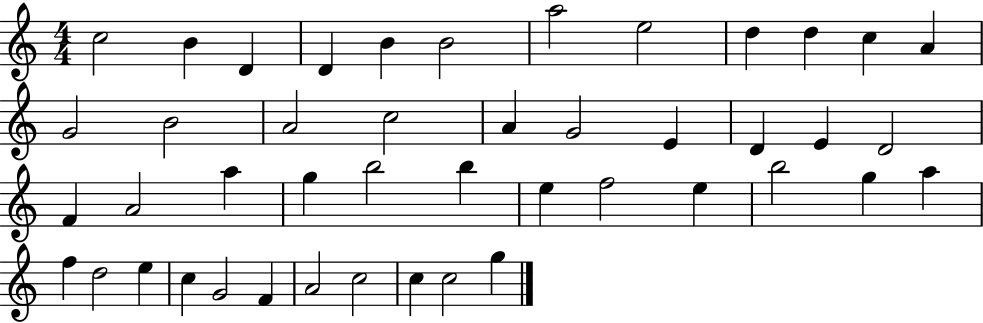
C5/h B4/q D4/q D4/q B4/q B4/h A5/h E5/h D5/q D5/q C5/q A4/q G4/h B4/h A4/h C5/h A4/q G4/h E4/q D4/q E4/q D4/h F4/q A4/h A5/q G5/q B5/h B5/q E5/q F5/h E5/q B5/h G5/q A5/q F5/q D5/h E5/q C5/q G4/h F4/q A4/h C5/h C5/q C5/h G5/q